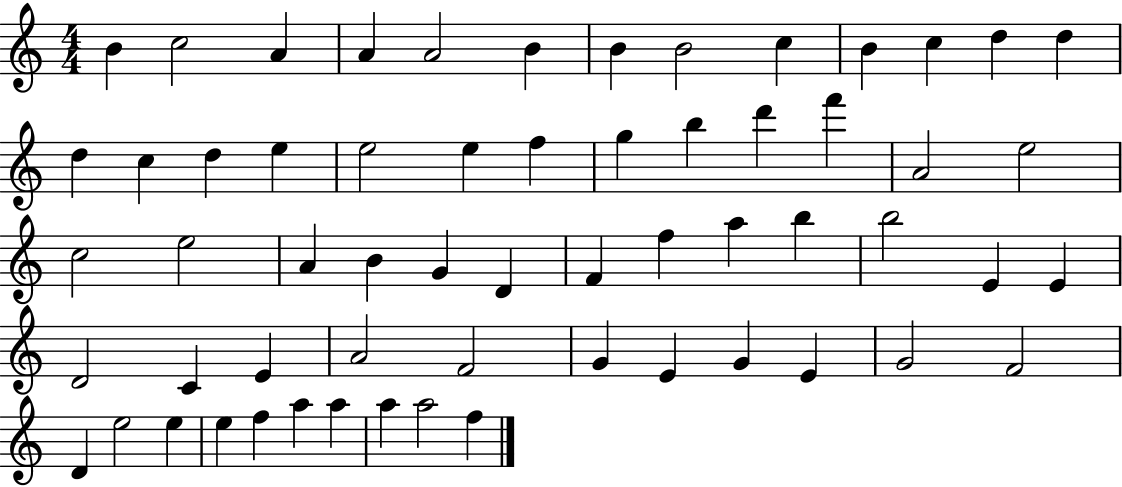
X:1
T:
M:4/4
L:1/8
K:C
B2 c4 A2 | A2 A4 B2 | B2 B4 c2 | B2 c2 d2 d2 |
d2 c2 d2 e2 | e4 e2 f2 | g2 b2 d'2 f'2 | A4 e4 |
c4 e4 | A2 B2 G2 D2 | F2 f2 a2 b2 | b4 E2 E2 |
D4 C2 E2 | A4 F4 | G2 E2 G2 E2 | G4 F4 |
D2 e4 e2 | e2 f2 a2 a2 | a2 a4 f2 |]